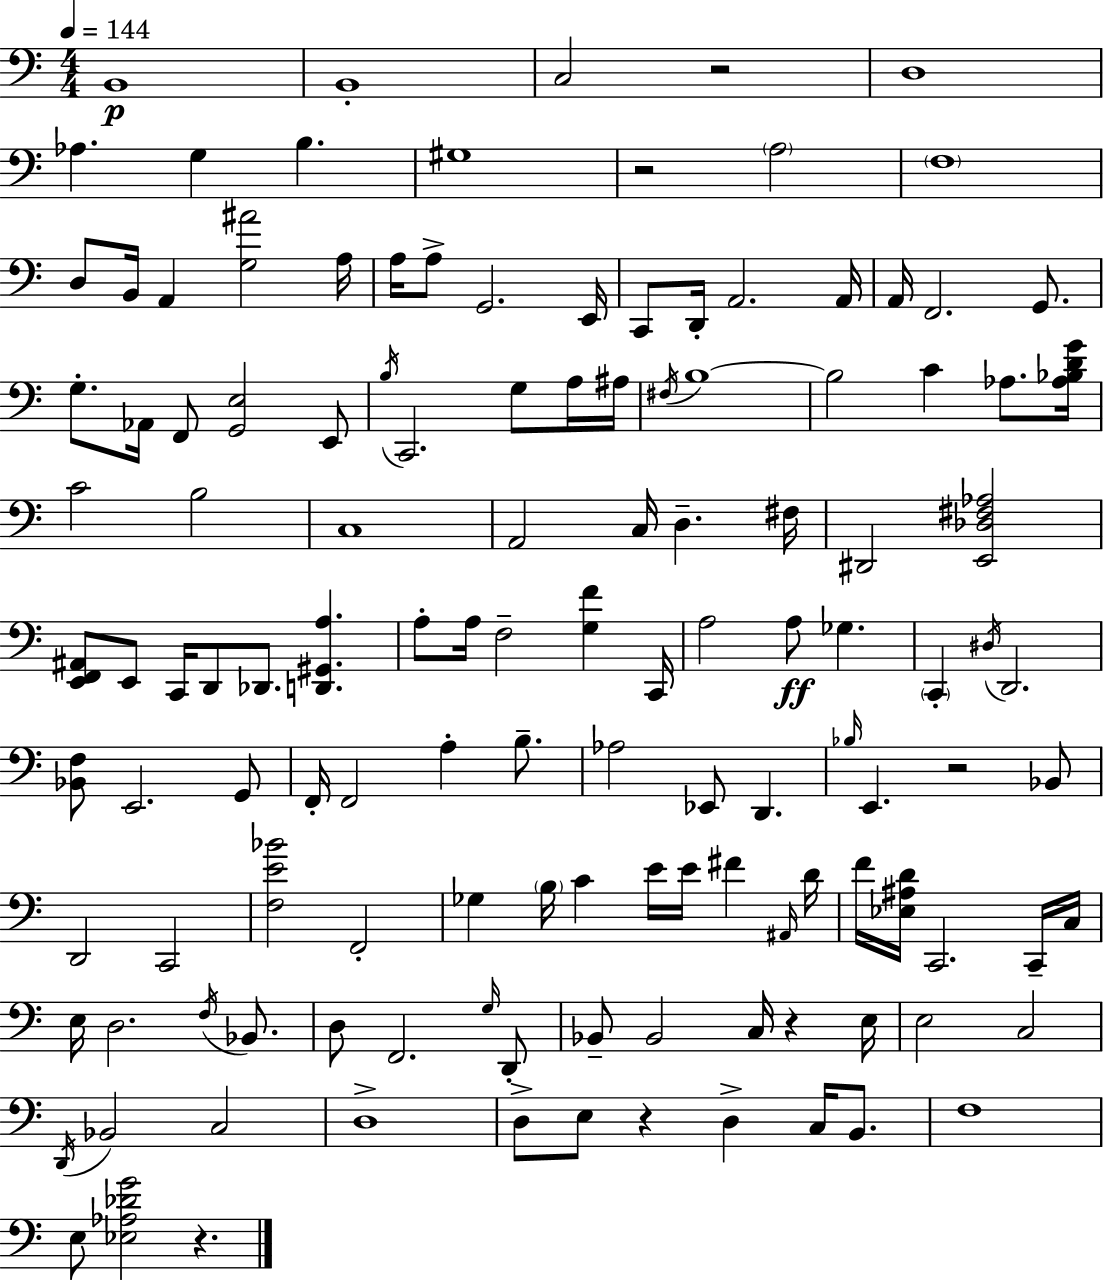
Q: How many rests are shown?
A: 6